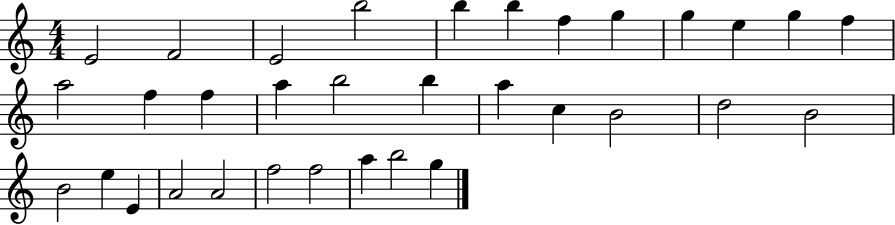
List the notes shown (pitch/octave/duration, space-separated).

E4/h F4/h E4/h B5/h B5/q B5/q F5/q G5/q G5/q E5/q G5/q F5/q A5/h F5/q F5/q A5/q B5/h B5/q A5/q C5/q B4/h D5/h B4/h B4/h E5/q E4/q A4/h A4/h F5/h F5/h A5/q B5/h G5/q